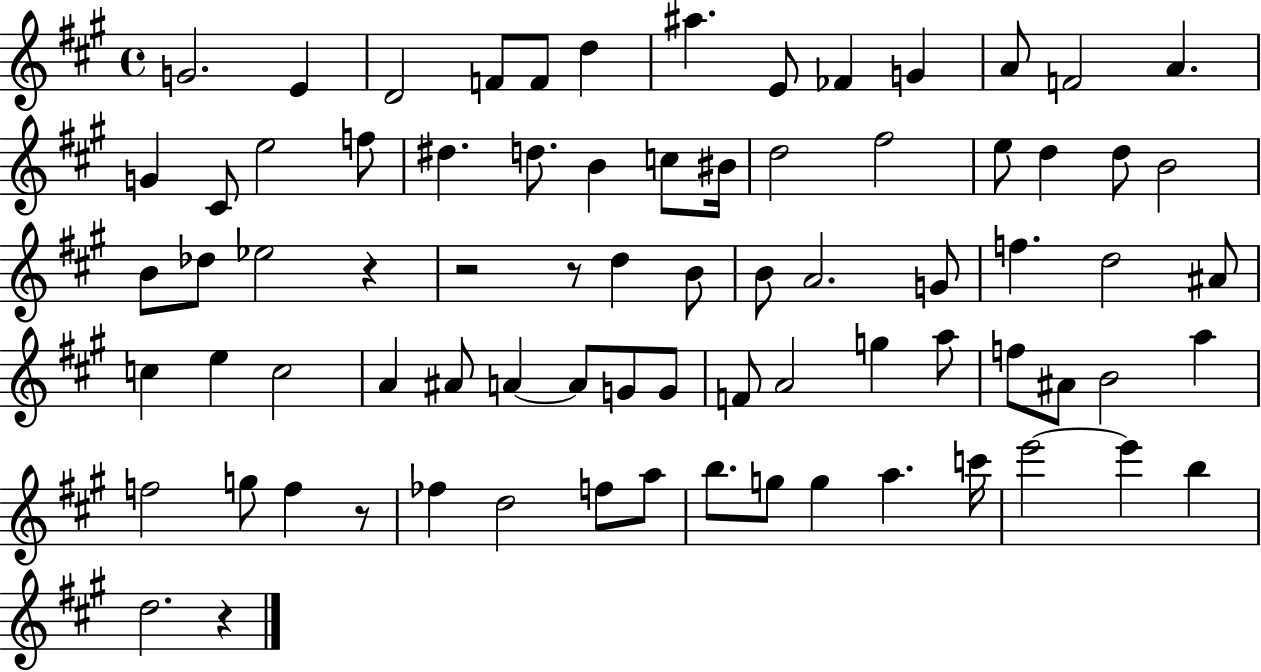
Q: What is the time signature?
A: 4/4